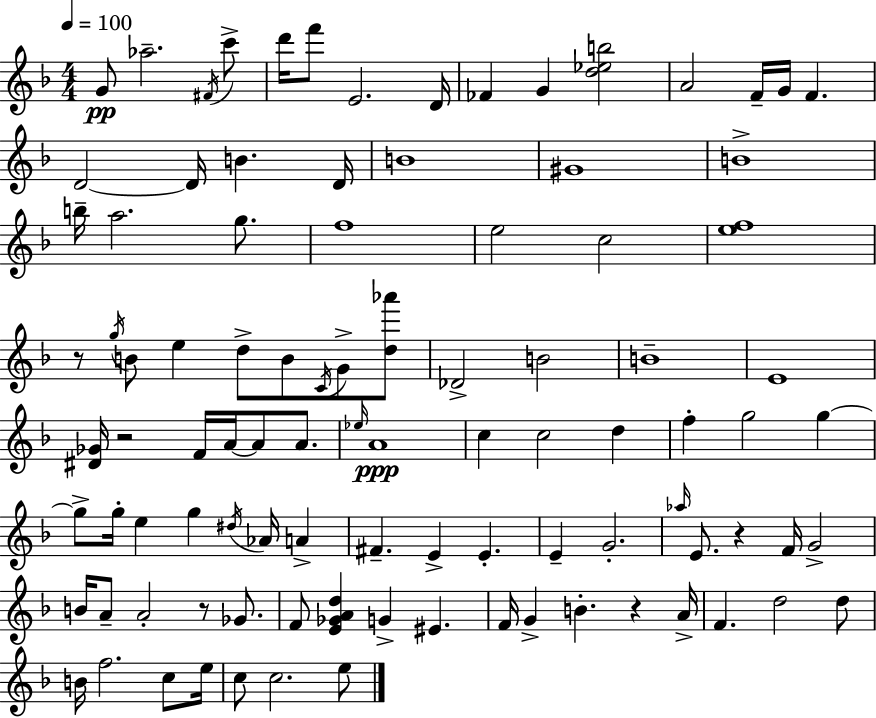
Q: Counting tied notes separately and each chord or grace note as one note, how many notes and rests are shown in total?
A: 97